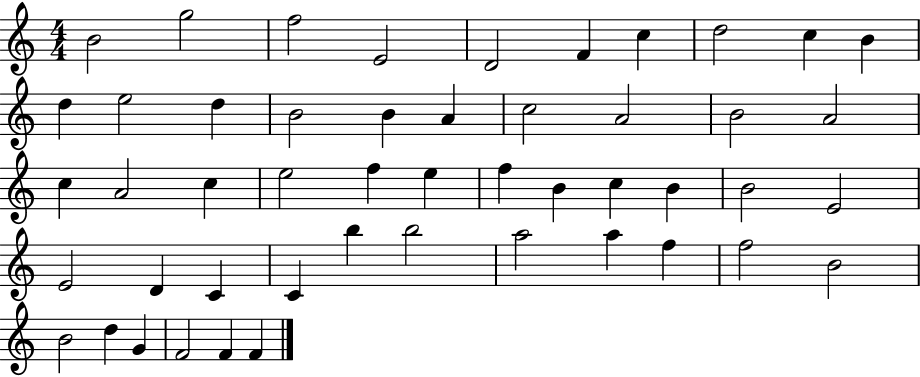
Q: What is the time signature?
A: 4/4